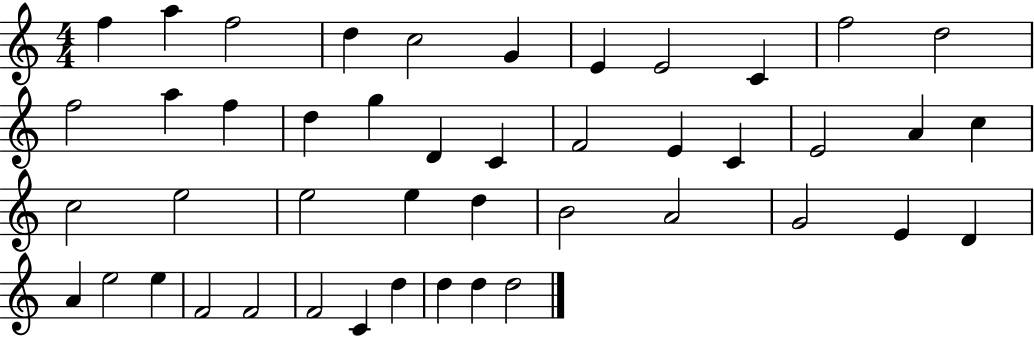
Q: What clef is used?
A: treble